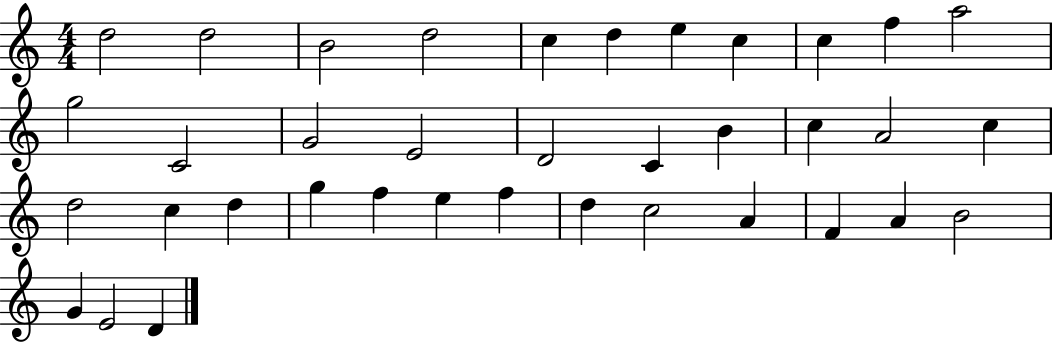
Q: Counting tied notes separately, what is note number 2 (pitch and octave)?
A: D5